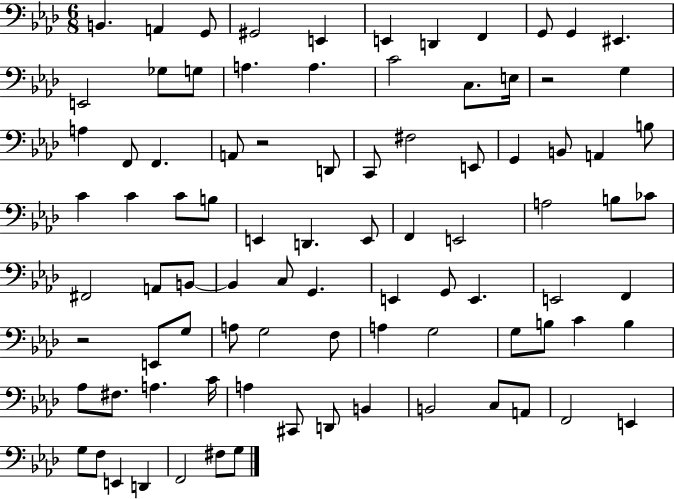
B2/q. A2/q G2/e G#2/h E2/q E2/q D2/q F2/q G2/e G2/q E#2/q. E2/h Gb3/e G3/e A3/q. A3/q. C4/h C3/e. E3/s R/h G3/q A3/q F2/e F2/q. A2/e R/h D2/e C2/e F#3/h E2/e G2/q B2/e A2/q B3/e C4/q C4/q C4/e B3/e E2/q D2/q. E2/e F2/q E2/h A3/h B3/e Cb4/e F#2/h A2/e B2/e B2/q C3/e G2/q. E2/q G2/e E2/q. E2/h F2/q R/h E2/e G3/e A3/e G3/h F3/e A3/q G3/h G3/e B3/e C4/q B3/q Ab3/e F#3/e. A3/q. C4/s A3/q C#2/e D2/e B2/q B2/h C3/e A2/e F2/h E2/q G3/e F3/e E2/q D2/q F2/h F#3/e G3/e